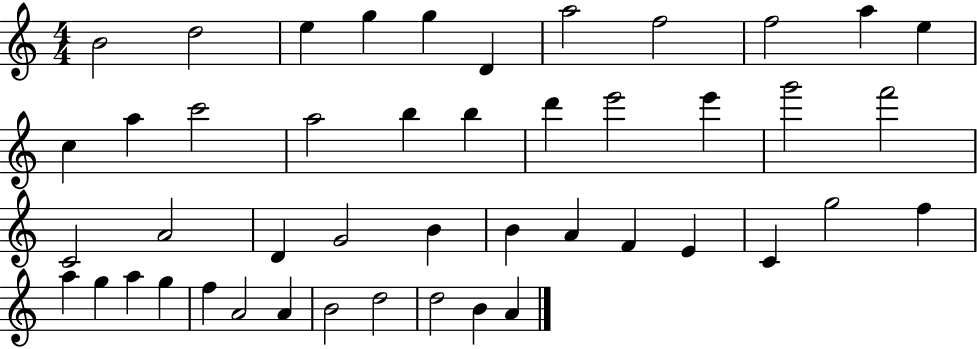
{
  \clef treble
  \numericTimeSignature
  \time 4/4
  \key c \major
  b'2 d''2 | e''4 g''4 g''4 d'4 | a''2 f''2 | f''2 a''4 e''4 | \break c''4 a''4 c'''2 | a''2 b''4 b''4 | d'''4 e'''2 e'''4 | g'''2 f'''2 | \break c'2 a'2 | d'4 g'2 b'4 | b'4 a'4 f'4 e'4 | c'4 g''2 f''4 | \break a''4 g''4 a''4 g''4 | f''4 a'2 a'4 | b'2 d''2 | d''2 b'4 a'4 | \break \bar "|."
}